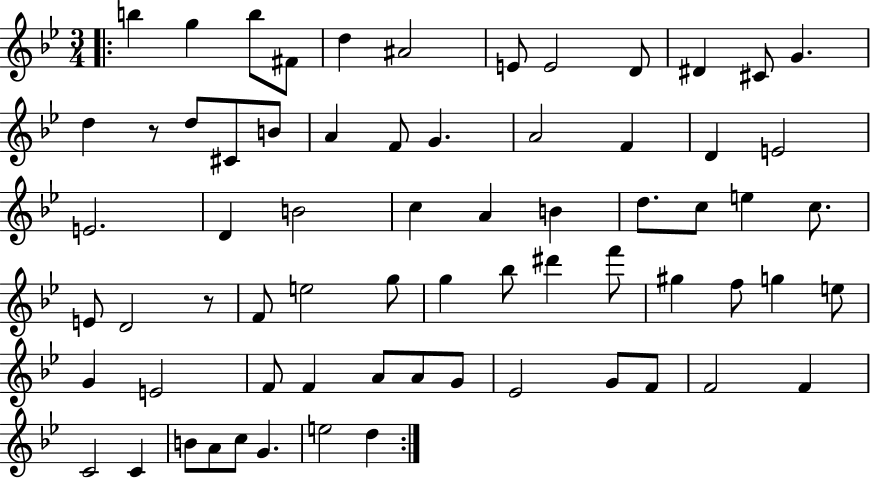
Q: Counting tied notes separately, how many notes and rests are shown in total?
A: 68